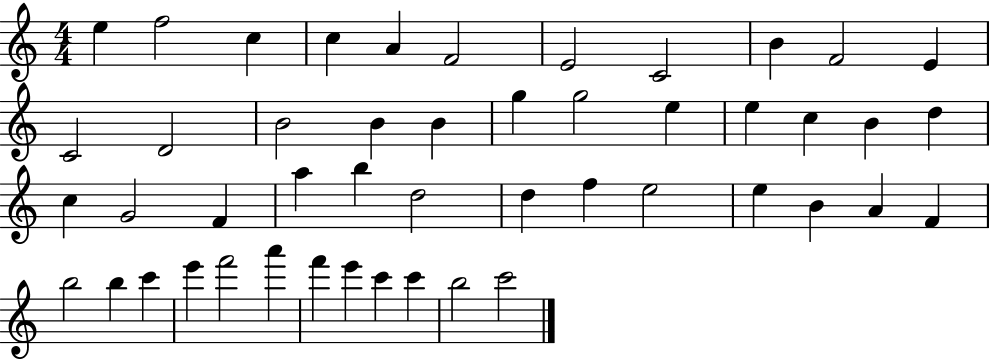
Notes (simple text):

E5/q F5/h C5/q C5/q A4/q F4/h E4/h C4/h B4/q F4/h E4/q C4/h D4/h B4/h B4/q B4/q G5/q G5/h E5/q E5/q C5/q B4/q D5/q C5/q G4/h F4/q A5/q B5/q D5/h D5/q F5/q E5/h E5/q B4/q A4/q F4/q B5/h B5/q C6/q E6/q F6/h A6/q F6/q E6/q C6/q C6/q B5/h C6/h